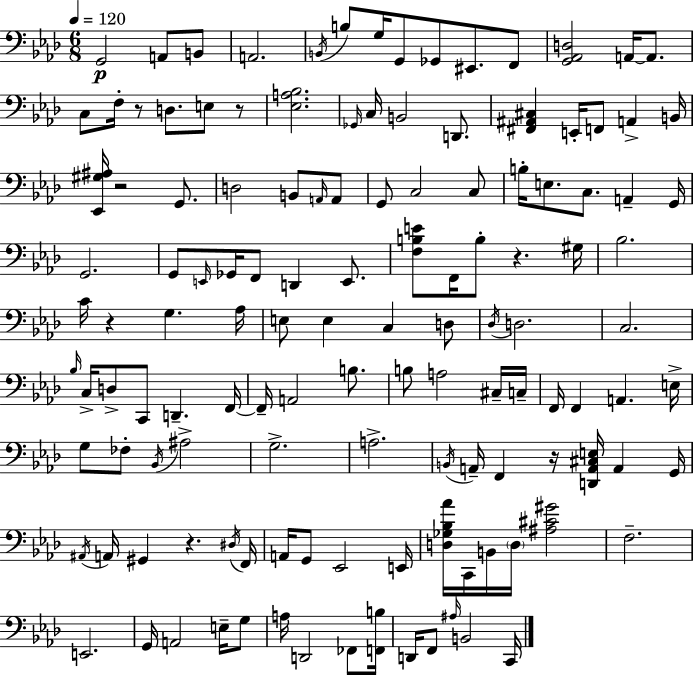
X:1
T:
M:6/8
L:1/8
Q:1/4=120
K:Fm clef=bass
!p!G,,4 =A,, =B,, | =A,,6 | {/=B,,/2} =B, G,/2 G,, _G,, ^E,,3/2 F,, | [G,,A,,=D,]4 =A,,/2- =A,,3/2 |
C, .F,/2 z =D,3/2 =E, z | [E,=A,B,]6 | {_G,,/2} C,/2 =B,,4 =D,,3/2 | [^F,,^A,,^C,]2 .=E,,/2 =F,, !accent!=A,,2 =B,,/2 |
[E,,^G,^A,]/2 z4 =G,,3/2 | =D,4 =B,, {=A,,/2} =A,, | G,, C,4 C, | .=B,/2 =E,3/2 C,3/2 !tenuto!=A,,2 G,,/2 |
G,,6 | G,, {=E,,/2} _G,,/2 F,, =D,,2 =E,,3/2 | [F,=B,=E] F,,/2 .=B, z3 ^G,/2 | B,6 |
C/2 z2 G,3 A,/2 | =E, =E,2 C,2 =D, | {/D,/2} =D,6 | C,6 |
{B,/2} !accent!C,/2 !accent!=D, C,, !tenuto!=D,,3 F,,/2- | !tenuto!F,,/2 =A,,4 =B,3/2 | =B, =A,4 !tenuto!^C,/2 !tenuto!=C,/2 | F,,/2 F,,2 =A,,3 !accent!=E,/2 |
G, ._F, {/B,,/2} !accent!^A,4 | !accent!G,6 | !accent!=A,6 | {/=B,,/2} !tenuto!=A,,/2 F,,2 z/2 [=D,,=A,,^C,=E,]/2 =A,,2 G,,/2 |
{/^A,,/2} =A,,/2 ^G,,2 z3 {/^D,/2} F,,/2 | =A,,/2 G,, E,,4 =E,,/2 | [=D,_G,B,A]/2 C,,/2 =B,,/2 =D,/2 [^A,^C^G]4 | !tenuto!F,6 |
=E,,6 | G,,/2 =A,,4 !tenuto!=E,/2 G, | =A,/2 =D,,4 _F,, [=F,,=B,]/2 | =D,,/2 F,, {^A,/2} =B,,4 C,,/2 |]